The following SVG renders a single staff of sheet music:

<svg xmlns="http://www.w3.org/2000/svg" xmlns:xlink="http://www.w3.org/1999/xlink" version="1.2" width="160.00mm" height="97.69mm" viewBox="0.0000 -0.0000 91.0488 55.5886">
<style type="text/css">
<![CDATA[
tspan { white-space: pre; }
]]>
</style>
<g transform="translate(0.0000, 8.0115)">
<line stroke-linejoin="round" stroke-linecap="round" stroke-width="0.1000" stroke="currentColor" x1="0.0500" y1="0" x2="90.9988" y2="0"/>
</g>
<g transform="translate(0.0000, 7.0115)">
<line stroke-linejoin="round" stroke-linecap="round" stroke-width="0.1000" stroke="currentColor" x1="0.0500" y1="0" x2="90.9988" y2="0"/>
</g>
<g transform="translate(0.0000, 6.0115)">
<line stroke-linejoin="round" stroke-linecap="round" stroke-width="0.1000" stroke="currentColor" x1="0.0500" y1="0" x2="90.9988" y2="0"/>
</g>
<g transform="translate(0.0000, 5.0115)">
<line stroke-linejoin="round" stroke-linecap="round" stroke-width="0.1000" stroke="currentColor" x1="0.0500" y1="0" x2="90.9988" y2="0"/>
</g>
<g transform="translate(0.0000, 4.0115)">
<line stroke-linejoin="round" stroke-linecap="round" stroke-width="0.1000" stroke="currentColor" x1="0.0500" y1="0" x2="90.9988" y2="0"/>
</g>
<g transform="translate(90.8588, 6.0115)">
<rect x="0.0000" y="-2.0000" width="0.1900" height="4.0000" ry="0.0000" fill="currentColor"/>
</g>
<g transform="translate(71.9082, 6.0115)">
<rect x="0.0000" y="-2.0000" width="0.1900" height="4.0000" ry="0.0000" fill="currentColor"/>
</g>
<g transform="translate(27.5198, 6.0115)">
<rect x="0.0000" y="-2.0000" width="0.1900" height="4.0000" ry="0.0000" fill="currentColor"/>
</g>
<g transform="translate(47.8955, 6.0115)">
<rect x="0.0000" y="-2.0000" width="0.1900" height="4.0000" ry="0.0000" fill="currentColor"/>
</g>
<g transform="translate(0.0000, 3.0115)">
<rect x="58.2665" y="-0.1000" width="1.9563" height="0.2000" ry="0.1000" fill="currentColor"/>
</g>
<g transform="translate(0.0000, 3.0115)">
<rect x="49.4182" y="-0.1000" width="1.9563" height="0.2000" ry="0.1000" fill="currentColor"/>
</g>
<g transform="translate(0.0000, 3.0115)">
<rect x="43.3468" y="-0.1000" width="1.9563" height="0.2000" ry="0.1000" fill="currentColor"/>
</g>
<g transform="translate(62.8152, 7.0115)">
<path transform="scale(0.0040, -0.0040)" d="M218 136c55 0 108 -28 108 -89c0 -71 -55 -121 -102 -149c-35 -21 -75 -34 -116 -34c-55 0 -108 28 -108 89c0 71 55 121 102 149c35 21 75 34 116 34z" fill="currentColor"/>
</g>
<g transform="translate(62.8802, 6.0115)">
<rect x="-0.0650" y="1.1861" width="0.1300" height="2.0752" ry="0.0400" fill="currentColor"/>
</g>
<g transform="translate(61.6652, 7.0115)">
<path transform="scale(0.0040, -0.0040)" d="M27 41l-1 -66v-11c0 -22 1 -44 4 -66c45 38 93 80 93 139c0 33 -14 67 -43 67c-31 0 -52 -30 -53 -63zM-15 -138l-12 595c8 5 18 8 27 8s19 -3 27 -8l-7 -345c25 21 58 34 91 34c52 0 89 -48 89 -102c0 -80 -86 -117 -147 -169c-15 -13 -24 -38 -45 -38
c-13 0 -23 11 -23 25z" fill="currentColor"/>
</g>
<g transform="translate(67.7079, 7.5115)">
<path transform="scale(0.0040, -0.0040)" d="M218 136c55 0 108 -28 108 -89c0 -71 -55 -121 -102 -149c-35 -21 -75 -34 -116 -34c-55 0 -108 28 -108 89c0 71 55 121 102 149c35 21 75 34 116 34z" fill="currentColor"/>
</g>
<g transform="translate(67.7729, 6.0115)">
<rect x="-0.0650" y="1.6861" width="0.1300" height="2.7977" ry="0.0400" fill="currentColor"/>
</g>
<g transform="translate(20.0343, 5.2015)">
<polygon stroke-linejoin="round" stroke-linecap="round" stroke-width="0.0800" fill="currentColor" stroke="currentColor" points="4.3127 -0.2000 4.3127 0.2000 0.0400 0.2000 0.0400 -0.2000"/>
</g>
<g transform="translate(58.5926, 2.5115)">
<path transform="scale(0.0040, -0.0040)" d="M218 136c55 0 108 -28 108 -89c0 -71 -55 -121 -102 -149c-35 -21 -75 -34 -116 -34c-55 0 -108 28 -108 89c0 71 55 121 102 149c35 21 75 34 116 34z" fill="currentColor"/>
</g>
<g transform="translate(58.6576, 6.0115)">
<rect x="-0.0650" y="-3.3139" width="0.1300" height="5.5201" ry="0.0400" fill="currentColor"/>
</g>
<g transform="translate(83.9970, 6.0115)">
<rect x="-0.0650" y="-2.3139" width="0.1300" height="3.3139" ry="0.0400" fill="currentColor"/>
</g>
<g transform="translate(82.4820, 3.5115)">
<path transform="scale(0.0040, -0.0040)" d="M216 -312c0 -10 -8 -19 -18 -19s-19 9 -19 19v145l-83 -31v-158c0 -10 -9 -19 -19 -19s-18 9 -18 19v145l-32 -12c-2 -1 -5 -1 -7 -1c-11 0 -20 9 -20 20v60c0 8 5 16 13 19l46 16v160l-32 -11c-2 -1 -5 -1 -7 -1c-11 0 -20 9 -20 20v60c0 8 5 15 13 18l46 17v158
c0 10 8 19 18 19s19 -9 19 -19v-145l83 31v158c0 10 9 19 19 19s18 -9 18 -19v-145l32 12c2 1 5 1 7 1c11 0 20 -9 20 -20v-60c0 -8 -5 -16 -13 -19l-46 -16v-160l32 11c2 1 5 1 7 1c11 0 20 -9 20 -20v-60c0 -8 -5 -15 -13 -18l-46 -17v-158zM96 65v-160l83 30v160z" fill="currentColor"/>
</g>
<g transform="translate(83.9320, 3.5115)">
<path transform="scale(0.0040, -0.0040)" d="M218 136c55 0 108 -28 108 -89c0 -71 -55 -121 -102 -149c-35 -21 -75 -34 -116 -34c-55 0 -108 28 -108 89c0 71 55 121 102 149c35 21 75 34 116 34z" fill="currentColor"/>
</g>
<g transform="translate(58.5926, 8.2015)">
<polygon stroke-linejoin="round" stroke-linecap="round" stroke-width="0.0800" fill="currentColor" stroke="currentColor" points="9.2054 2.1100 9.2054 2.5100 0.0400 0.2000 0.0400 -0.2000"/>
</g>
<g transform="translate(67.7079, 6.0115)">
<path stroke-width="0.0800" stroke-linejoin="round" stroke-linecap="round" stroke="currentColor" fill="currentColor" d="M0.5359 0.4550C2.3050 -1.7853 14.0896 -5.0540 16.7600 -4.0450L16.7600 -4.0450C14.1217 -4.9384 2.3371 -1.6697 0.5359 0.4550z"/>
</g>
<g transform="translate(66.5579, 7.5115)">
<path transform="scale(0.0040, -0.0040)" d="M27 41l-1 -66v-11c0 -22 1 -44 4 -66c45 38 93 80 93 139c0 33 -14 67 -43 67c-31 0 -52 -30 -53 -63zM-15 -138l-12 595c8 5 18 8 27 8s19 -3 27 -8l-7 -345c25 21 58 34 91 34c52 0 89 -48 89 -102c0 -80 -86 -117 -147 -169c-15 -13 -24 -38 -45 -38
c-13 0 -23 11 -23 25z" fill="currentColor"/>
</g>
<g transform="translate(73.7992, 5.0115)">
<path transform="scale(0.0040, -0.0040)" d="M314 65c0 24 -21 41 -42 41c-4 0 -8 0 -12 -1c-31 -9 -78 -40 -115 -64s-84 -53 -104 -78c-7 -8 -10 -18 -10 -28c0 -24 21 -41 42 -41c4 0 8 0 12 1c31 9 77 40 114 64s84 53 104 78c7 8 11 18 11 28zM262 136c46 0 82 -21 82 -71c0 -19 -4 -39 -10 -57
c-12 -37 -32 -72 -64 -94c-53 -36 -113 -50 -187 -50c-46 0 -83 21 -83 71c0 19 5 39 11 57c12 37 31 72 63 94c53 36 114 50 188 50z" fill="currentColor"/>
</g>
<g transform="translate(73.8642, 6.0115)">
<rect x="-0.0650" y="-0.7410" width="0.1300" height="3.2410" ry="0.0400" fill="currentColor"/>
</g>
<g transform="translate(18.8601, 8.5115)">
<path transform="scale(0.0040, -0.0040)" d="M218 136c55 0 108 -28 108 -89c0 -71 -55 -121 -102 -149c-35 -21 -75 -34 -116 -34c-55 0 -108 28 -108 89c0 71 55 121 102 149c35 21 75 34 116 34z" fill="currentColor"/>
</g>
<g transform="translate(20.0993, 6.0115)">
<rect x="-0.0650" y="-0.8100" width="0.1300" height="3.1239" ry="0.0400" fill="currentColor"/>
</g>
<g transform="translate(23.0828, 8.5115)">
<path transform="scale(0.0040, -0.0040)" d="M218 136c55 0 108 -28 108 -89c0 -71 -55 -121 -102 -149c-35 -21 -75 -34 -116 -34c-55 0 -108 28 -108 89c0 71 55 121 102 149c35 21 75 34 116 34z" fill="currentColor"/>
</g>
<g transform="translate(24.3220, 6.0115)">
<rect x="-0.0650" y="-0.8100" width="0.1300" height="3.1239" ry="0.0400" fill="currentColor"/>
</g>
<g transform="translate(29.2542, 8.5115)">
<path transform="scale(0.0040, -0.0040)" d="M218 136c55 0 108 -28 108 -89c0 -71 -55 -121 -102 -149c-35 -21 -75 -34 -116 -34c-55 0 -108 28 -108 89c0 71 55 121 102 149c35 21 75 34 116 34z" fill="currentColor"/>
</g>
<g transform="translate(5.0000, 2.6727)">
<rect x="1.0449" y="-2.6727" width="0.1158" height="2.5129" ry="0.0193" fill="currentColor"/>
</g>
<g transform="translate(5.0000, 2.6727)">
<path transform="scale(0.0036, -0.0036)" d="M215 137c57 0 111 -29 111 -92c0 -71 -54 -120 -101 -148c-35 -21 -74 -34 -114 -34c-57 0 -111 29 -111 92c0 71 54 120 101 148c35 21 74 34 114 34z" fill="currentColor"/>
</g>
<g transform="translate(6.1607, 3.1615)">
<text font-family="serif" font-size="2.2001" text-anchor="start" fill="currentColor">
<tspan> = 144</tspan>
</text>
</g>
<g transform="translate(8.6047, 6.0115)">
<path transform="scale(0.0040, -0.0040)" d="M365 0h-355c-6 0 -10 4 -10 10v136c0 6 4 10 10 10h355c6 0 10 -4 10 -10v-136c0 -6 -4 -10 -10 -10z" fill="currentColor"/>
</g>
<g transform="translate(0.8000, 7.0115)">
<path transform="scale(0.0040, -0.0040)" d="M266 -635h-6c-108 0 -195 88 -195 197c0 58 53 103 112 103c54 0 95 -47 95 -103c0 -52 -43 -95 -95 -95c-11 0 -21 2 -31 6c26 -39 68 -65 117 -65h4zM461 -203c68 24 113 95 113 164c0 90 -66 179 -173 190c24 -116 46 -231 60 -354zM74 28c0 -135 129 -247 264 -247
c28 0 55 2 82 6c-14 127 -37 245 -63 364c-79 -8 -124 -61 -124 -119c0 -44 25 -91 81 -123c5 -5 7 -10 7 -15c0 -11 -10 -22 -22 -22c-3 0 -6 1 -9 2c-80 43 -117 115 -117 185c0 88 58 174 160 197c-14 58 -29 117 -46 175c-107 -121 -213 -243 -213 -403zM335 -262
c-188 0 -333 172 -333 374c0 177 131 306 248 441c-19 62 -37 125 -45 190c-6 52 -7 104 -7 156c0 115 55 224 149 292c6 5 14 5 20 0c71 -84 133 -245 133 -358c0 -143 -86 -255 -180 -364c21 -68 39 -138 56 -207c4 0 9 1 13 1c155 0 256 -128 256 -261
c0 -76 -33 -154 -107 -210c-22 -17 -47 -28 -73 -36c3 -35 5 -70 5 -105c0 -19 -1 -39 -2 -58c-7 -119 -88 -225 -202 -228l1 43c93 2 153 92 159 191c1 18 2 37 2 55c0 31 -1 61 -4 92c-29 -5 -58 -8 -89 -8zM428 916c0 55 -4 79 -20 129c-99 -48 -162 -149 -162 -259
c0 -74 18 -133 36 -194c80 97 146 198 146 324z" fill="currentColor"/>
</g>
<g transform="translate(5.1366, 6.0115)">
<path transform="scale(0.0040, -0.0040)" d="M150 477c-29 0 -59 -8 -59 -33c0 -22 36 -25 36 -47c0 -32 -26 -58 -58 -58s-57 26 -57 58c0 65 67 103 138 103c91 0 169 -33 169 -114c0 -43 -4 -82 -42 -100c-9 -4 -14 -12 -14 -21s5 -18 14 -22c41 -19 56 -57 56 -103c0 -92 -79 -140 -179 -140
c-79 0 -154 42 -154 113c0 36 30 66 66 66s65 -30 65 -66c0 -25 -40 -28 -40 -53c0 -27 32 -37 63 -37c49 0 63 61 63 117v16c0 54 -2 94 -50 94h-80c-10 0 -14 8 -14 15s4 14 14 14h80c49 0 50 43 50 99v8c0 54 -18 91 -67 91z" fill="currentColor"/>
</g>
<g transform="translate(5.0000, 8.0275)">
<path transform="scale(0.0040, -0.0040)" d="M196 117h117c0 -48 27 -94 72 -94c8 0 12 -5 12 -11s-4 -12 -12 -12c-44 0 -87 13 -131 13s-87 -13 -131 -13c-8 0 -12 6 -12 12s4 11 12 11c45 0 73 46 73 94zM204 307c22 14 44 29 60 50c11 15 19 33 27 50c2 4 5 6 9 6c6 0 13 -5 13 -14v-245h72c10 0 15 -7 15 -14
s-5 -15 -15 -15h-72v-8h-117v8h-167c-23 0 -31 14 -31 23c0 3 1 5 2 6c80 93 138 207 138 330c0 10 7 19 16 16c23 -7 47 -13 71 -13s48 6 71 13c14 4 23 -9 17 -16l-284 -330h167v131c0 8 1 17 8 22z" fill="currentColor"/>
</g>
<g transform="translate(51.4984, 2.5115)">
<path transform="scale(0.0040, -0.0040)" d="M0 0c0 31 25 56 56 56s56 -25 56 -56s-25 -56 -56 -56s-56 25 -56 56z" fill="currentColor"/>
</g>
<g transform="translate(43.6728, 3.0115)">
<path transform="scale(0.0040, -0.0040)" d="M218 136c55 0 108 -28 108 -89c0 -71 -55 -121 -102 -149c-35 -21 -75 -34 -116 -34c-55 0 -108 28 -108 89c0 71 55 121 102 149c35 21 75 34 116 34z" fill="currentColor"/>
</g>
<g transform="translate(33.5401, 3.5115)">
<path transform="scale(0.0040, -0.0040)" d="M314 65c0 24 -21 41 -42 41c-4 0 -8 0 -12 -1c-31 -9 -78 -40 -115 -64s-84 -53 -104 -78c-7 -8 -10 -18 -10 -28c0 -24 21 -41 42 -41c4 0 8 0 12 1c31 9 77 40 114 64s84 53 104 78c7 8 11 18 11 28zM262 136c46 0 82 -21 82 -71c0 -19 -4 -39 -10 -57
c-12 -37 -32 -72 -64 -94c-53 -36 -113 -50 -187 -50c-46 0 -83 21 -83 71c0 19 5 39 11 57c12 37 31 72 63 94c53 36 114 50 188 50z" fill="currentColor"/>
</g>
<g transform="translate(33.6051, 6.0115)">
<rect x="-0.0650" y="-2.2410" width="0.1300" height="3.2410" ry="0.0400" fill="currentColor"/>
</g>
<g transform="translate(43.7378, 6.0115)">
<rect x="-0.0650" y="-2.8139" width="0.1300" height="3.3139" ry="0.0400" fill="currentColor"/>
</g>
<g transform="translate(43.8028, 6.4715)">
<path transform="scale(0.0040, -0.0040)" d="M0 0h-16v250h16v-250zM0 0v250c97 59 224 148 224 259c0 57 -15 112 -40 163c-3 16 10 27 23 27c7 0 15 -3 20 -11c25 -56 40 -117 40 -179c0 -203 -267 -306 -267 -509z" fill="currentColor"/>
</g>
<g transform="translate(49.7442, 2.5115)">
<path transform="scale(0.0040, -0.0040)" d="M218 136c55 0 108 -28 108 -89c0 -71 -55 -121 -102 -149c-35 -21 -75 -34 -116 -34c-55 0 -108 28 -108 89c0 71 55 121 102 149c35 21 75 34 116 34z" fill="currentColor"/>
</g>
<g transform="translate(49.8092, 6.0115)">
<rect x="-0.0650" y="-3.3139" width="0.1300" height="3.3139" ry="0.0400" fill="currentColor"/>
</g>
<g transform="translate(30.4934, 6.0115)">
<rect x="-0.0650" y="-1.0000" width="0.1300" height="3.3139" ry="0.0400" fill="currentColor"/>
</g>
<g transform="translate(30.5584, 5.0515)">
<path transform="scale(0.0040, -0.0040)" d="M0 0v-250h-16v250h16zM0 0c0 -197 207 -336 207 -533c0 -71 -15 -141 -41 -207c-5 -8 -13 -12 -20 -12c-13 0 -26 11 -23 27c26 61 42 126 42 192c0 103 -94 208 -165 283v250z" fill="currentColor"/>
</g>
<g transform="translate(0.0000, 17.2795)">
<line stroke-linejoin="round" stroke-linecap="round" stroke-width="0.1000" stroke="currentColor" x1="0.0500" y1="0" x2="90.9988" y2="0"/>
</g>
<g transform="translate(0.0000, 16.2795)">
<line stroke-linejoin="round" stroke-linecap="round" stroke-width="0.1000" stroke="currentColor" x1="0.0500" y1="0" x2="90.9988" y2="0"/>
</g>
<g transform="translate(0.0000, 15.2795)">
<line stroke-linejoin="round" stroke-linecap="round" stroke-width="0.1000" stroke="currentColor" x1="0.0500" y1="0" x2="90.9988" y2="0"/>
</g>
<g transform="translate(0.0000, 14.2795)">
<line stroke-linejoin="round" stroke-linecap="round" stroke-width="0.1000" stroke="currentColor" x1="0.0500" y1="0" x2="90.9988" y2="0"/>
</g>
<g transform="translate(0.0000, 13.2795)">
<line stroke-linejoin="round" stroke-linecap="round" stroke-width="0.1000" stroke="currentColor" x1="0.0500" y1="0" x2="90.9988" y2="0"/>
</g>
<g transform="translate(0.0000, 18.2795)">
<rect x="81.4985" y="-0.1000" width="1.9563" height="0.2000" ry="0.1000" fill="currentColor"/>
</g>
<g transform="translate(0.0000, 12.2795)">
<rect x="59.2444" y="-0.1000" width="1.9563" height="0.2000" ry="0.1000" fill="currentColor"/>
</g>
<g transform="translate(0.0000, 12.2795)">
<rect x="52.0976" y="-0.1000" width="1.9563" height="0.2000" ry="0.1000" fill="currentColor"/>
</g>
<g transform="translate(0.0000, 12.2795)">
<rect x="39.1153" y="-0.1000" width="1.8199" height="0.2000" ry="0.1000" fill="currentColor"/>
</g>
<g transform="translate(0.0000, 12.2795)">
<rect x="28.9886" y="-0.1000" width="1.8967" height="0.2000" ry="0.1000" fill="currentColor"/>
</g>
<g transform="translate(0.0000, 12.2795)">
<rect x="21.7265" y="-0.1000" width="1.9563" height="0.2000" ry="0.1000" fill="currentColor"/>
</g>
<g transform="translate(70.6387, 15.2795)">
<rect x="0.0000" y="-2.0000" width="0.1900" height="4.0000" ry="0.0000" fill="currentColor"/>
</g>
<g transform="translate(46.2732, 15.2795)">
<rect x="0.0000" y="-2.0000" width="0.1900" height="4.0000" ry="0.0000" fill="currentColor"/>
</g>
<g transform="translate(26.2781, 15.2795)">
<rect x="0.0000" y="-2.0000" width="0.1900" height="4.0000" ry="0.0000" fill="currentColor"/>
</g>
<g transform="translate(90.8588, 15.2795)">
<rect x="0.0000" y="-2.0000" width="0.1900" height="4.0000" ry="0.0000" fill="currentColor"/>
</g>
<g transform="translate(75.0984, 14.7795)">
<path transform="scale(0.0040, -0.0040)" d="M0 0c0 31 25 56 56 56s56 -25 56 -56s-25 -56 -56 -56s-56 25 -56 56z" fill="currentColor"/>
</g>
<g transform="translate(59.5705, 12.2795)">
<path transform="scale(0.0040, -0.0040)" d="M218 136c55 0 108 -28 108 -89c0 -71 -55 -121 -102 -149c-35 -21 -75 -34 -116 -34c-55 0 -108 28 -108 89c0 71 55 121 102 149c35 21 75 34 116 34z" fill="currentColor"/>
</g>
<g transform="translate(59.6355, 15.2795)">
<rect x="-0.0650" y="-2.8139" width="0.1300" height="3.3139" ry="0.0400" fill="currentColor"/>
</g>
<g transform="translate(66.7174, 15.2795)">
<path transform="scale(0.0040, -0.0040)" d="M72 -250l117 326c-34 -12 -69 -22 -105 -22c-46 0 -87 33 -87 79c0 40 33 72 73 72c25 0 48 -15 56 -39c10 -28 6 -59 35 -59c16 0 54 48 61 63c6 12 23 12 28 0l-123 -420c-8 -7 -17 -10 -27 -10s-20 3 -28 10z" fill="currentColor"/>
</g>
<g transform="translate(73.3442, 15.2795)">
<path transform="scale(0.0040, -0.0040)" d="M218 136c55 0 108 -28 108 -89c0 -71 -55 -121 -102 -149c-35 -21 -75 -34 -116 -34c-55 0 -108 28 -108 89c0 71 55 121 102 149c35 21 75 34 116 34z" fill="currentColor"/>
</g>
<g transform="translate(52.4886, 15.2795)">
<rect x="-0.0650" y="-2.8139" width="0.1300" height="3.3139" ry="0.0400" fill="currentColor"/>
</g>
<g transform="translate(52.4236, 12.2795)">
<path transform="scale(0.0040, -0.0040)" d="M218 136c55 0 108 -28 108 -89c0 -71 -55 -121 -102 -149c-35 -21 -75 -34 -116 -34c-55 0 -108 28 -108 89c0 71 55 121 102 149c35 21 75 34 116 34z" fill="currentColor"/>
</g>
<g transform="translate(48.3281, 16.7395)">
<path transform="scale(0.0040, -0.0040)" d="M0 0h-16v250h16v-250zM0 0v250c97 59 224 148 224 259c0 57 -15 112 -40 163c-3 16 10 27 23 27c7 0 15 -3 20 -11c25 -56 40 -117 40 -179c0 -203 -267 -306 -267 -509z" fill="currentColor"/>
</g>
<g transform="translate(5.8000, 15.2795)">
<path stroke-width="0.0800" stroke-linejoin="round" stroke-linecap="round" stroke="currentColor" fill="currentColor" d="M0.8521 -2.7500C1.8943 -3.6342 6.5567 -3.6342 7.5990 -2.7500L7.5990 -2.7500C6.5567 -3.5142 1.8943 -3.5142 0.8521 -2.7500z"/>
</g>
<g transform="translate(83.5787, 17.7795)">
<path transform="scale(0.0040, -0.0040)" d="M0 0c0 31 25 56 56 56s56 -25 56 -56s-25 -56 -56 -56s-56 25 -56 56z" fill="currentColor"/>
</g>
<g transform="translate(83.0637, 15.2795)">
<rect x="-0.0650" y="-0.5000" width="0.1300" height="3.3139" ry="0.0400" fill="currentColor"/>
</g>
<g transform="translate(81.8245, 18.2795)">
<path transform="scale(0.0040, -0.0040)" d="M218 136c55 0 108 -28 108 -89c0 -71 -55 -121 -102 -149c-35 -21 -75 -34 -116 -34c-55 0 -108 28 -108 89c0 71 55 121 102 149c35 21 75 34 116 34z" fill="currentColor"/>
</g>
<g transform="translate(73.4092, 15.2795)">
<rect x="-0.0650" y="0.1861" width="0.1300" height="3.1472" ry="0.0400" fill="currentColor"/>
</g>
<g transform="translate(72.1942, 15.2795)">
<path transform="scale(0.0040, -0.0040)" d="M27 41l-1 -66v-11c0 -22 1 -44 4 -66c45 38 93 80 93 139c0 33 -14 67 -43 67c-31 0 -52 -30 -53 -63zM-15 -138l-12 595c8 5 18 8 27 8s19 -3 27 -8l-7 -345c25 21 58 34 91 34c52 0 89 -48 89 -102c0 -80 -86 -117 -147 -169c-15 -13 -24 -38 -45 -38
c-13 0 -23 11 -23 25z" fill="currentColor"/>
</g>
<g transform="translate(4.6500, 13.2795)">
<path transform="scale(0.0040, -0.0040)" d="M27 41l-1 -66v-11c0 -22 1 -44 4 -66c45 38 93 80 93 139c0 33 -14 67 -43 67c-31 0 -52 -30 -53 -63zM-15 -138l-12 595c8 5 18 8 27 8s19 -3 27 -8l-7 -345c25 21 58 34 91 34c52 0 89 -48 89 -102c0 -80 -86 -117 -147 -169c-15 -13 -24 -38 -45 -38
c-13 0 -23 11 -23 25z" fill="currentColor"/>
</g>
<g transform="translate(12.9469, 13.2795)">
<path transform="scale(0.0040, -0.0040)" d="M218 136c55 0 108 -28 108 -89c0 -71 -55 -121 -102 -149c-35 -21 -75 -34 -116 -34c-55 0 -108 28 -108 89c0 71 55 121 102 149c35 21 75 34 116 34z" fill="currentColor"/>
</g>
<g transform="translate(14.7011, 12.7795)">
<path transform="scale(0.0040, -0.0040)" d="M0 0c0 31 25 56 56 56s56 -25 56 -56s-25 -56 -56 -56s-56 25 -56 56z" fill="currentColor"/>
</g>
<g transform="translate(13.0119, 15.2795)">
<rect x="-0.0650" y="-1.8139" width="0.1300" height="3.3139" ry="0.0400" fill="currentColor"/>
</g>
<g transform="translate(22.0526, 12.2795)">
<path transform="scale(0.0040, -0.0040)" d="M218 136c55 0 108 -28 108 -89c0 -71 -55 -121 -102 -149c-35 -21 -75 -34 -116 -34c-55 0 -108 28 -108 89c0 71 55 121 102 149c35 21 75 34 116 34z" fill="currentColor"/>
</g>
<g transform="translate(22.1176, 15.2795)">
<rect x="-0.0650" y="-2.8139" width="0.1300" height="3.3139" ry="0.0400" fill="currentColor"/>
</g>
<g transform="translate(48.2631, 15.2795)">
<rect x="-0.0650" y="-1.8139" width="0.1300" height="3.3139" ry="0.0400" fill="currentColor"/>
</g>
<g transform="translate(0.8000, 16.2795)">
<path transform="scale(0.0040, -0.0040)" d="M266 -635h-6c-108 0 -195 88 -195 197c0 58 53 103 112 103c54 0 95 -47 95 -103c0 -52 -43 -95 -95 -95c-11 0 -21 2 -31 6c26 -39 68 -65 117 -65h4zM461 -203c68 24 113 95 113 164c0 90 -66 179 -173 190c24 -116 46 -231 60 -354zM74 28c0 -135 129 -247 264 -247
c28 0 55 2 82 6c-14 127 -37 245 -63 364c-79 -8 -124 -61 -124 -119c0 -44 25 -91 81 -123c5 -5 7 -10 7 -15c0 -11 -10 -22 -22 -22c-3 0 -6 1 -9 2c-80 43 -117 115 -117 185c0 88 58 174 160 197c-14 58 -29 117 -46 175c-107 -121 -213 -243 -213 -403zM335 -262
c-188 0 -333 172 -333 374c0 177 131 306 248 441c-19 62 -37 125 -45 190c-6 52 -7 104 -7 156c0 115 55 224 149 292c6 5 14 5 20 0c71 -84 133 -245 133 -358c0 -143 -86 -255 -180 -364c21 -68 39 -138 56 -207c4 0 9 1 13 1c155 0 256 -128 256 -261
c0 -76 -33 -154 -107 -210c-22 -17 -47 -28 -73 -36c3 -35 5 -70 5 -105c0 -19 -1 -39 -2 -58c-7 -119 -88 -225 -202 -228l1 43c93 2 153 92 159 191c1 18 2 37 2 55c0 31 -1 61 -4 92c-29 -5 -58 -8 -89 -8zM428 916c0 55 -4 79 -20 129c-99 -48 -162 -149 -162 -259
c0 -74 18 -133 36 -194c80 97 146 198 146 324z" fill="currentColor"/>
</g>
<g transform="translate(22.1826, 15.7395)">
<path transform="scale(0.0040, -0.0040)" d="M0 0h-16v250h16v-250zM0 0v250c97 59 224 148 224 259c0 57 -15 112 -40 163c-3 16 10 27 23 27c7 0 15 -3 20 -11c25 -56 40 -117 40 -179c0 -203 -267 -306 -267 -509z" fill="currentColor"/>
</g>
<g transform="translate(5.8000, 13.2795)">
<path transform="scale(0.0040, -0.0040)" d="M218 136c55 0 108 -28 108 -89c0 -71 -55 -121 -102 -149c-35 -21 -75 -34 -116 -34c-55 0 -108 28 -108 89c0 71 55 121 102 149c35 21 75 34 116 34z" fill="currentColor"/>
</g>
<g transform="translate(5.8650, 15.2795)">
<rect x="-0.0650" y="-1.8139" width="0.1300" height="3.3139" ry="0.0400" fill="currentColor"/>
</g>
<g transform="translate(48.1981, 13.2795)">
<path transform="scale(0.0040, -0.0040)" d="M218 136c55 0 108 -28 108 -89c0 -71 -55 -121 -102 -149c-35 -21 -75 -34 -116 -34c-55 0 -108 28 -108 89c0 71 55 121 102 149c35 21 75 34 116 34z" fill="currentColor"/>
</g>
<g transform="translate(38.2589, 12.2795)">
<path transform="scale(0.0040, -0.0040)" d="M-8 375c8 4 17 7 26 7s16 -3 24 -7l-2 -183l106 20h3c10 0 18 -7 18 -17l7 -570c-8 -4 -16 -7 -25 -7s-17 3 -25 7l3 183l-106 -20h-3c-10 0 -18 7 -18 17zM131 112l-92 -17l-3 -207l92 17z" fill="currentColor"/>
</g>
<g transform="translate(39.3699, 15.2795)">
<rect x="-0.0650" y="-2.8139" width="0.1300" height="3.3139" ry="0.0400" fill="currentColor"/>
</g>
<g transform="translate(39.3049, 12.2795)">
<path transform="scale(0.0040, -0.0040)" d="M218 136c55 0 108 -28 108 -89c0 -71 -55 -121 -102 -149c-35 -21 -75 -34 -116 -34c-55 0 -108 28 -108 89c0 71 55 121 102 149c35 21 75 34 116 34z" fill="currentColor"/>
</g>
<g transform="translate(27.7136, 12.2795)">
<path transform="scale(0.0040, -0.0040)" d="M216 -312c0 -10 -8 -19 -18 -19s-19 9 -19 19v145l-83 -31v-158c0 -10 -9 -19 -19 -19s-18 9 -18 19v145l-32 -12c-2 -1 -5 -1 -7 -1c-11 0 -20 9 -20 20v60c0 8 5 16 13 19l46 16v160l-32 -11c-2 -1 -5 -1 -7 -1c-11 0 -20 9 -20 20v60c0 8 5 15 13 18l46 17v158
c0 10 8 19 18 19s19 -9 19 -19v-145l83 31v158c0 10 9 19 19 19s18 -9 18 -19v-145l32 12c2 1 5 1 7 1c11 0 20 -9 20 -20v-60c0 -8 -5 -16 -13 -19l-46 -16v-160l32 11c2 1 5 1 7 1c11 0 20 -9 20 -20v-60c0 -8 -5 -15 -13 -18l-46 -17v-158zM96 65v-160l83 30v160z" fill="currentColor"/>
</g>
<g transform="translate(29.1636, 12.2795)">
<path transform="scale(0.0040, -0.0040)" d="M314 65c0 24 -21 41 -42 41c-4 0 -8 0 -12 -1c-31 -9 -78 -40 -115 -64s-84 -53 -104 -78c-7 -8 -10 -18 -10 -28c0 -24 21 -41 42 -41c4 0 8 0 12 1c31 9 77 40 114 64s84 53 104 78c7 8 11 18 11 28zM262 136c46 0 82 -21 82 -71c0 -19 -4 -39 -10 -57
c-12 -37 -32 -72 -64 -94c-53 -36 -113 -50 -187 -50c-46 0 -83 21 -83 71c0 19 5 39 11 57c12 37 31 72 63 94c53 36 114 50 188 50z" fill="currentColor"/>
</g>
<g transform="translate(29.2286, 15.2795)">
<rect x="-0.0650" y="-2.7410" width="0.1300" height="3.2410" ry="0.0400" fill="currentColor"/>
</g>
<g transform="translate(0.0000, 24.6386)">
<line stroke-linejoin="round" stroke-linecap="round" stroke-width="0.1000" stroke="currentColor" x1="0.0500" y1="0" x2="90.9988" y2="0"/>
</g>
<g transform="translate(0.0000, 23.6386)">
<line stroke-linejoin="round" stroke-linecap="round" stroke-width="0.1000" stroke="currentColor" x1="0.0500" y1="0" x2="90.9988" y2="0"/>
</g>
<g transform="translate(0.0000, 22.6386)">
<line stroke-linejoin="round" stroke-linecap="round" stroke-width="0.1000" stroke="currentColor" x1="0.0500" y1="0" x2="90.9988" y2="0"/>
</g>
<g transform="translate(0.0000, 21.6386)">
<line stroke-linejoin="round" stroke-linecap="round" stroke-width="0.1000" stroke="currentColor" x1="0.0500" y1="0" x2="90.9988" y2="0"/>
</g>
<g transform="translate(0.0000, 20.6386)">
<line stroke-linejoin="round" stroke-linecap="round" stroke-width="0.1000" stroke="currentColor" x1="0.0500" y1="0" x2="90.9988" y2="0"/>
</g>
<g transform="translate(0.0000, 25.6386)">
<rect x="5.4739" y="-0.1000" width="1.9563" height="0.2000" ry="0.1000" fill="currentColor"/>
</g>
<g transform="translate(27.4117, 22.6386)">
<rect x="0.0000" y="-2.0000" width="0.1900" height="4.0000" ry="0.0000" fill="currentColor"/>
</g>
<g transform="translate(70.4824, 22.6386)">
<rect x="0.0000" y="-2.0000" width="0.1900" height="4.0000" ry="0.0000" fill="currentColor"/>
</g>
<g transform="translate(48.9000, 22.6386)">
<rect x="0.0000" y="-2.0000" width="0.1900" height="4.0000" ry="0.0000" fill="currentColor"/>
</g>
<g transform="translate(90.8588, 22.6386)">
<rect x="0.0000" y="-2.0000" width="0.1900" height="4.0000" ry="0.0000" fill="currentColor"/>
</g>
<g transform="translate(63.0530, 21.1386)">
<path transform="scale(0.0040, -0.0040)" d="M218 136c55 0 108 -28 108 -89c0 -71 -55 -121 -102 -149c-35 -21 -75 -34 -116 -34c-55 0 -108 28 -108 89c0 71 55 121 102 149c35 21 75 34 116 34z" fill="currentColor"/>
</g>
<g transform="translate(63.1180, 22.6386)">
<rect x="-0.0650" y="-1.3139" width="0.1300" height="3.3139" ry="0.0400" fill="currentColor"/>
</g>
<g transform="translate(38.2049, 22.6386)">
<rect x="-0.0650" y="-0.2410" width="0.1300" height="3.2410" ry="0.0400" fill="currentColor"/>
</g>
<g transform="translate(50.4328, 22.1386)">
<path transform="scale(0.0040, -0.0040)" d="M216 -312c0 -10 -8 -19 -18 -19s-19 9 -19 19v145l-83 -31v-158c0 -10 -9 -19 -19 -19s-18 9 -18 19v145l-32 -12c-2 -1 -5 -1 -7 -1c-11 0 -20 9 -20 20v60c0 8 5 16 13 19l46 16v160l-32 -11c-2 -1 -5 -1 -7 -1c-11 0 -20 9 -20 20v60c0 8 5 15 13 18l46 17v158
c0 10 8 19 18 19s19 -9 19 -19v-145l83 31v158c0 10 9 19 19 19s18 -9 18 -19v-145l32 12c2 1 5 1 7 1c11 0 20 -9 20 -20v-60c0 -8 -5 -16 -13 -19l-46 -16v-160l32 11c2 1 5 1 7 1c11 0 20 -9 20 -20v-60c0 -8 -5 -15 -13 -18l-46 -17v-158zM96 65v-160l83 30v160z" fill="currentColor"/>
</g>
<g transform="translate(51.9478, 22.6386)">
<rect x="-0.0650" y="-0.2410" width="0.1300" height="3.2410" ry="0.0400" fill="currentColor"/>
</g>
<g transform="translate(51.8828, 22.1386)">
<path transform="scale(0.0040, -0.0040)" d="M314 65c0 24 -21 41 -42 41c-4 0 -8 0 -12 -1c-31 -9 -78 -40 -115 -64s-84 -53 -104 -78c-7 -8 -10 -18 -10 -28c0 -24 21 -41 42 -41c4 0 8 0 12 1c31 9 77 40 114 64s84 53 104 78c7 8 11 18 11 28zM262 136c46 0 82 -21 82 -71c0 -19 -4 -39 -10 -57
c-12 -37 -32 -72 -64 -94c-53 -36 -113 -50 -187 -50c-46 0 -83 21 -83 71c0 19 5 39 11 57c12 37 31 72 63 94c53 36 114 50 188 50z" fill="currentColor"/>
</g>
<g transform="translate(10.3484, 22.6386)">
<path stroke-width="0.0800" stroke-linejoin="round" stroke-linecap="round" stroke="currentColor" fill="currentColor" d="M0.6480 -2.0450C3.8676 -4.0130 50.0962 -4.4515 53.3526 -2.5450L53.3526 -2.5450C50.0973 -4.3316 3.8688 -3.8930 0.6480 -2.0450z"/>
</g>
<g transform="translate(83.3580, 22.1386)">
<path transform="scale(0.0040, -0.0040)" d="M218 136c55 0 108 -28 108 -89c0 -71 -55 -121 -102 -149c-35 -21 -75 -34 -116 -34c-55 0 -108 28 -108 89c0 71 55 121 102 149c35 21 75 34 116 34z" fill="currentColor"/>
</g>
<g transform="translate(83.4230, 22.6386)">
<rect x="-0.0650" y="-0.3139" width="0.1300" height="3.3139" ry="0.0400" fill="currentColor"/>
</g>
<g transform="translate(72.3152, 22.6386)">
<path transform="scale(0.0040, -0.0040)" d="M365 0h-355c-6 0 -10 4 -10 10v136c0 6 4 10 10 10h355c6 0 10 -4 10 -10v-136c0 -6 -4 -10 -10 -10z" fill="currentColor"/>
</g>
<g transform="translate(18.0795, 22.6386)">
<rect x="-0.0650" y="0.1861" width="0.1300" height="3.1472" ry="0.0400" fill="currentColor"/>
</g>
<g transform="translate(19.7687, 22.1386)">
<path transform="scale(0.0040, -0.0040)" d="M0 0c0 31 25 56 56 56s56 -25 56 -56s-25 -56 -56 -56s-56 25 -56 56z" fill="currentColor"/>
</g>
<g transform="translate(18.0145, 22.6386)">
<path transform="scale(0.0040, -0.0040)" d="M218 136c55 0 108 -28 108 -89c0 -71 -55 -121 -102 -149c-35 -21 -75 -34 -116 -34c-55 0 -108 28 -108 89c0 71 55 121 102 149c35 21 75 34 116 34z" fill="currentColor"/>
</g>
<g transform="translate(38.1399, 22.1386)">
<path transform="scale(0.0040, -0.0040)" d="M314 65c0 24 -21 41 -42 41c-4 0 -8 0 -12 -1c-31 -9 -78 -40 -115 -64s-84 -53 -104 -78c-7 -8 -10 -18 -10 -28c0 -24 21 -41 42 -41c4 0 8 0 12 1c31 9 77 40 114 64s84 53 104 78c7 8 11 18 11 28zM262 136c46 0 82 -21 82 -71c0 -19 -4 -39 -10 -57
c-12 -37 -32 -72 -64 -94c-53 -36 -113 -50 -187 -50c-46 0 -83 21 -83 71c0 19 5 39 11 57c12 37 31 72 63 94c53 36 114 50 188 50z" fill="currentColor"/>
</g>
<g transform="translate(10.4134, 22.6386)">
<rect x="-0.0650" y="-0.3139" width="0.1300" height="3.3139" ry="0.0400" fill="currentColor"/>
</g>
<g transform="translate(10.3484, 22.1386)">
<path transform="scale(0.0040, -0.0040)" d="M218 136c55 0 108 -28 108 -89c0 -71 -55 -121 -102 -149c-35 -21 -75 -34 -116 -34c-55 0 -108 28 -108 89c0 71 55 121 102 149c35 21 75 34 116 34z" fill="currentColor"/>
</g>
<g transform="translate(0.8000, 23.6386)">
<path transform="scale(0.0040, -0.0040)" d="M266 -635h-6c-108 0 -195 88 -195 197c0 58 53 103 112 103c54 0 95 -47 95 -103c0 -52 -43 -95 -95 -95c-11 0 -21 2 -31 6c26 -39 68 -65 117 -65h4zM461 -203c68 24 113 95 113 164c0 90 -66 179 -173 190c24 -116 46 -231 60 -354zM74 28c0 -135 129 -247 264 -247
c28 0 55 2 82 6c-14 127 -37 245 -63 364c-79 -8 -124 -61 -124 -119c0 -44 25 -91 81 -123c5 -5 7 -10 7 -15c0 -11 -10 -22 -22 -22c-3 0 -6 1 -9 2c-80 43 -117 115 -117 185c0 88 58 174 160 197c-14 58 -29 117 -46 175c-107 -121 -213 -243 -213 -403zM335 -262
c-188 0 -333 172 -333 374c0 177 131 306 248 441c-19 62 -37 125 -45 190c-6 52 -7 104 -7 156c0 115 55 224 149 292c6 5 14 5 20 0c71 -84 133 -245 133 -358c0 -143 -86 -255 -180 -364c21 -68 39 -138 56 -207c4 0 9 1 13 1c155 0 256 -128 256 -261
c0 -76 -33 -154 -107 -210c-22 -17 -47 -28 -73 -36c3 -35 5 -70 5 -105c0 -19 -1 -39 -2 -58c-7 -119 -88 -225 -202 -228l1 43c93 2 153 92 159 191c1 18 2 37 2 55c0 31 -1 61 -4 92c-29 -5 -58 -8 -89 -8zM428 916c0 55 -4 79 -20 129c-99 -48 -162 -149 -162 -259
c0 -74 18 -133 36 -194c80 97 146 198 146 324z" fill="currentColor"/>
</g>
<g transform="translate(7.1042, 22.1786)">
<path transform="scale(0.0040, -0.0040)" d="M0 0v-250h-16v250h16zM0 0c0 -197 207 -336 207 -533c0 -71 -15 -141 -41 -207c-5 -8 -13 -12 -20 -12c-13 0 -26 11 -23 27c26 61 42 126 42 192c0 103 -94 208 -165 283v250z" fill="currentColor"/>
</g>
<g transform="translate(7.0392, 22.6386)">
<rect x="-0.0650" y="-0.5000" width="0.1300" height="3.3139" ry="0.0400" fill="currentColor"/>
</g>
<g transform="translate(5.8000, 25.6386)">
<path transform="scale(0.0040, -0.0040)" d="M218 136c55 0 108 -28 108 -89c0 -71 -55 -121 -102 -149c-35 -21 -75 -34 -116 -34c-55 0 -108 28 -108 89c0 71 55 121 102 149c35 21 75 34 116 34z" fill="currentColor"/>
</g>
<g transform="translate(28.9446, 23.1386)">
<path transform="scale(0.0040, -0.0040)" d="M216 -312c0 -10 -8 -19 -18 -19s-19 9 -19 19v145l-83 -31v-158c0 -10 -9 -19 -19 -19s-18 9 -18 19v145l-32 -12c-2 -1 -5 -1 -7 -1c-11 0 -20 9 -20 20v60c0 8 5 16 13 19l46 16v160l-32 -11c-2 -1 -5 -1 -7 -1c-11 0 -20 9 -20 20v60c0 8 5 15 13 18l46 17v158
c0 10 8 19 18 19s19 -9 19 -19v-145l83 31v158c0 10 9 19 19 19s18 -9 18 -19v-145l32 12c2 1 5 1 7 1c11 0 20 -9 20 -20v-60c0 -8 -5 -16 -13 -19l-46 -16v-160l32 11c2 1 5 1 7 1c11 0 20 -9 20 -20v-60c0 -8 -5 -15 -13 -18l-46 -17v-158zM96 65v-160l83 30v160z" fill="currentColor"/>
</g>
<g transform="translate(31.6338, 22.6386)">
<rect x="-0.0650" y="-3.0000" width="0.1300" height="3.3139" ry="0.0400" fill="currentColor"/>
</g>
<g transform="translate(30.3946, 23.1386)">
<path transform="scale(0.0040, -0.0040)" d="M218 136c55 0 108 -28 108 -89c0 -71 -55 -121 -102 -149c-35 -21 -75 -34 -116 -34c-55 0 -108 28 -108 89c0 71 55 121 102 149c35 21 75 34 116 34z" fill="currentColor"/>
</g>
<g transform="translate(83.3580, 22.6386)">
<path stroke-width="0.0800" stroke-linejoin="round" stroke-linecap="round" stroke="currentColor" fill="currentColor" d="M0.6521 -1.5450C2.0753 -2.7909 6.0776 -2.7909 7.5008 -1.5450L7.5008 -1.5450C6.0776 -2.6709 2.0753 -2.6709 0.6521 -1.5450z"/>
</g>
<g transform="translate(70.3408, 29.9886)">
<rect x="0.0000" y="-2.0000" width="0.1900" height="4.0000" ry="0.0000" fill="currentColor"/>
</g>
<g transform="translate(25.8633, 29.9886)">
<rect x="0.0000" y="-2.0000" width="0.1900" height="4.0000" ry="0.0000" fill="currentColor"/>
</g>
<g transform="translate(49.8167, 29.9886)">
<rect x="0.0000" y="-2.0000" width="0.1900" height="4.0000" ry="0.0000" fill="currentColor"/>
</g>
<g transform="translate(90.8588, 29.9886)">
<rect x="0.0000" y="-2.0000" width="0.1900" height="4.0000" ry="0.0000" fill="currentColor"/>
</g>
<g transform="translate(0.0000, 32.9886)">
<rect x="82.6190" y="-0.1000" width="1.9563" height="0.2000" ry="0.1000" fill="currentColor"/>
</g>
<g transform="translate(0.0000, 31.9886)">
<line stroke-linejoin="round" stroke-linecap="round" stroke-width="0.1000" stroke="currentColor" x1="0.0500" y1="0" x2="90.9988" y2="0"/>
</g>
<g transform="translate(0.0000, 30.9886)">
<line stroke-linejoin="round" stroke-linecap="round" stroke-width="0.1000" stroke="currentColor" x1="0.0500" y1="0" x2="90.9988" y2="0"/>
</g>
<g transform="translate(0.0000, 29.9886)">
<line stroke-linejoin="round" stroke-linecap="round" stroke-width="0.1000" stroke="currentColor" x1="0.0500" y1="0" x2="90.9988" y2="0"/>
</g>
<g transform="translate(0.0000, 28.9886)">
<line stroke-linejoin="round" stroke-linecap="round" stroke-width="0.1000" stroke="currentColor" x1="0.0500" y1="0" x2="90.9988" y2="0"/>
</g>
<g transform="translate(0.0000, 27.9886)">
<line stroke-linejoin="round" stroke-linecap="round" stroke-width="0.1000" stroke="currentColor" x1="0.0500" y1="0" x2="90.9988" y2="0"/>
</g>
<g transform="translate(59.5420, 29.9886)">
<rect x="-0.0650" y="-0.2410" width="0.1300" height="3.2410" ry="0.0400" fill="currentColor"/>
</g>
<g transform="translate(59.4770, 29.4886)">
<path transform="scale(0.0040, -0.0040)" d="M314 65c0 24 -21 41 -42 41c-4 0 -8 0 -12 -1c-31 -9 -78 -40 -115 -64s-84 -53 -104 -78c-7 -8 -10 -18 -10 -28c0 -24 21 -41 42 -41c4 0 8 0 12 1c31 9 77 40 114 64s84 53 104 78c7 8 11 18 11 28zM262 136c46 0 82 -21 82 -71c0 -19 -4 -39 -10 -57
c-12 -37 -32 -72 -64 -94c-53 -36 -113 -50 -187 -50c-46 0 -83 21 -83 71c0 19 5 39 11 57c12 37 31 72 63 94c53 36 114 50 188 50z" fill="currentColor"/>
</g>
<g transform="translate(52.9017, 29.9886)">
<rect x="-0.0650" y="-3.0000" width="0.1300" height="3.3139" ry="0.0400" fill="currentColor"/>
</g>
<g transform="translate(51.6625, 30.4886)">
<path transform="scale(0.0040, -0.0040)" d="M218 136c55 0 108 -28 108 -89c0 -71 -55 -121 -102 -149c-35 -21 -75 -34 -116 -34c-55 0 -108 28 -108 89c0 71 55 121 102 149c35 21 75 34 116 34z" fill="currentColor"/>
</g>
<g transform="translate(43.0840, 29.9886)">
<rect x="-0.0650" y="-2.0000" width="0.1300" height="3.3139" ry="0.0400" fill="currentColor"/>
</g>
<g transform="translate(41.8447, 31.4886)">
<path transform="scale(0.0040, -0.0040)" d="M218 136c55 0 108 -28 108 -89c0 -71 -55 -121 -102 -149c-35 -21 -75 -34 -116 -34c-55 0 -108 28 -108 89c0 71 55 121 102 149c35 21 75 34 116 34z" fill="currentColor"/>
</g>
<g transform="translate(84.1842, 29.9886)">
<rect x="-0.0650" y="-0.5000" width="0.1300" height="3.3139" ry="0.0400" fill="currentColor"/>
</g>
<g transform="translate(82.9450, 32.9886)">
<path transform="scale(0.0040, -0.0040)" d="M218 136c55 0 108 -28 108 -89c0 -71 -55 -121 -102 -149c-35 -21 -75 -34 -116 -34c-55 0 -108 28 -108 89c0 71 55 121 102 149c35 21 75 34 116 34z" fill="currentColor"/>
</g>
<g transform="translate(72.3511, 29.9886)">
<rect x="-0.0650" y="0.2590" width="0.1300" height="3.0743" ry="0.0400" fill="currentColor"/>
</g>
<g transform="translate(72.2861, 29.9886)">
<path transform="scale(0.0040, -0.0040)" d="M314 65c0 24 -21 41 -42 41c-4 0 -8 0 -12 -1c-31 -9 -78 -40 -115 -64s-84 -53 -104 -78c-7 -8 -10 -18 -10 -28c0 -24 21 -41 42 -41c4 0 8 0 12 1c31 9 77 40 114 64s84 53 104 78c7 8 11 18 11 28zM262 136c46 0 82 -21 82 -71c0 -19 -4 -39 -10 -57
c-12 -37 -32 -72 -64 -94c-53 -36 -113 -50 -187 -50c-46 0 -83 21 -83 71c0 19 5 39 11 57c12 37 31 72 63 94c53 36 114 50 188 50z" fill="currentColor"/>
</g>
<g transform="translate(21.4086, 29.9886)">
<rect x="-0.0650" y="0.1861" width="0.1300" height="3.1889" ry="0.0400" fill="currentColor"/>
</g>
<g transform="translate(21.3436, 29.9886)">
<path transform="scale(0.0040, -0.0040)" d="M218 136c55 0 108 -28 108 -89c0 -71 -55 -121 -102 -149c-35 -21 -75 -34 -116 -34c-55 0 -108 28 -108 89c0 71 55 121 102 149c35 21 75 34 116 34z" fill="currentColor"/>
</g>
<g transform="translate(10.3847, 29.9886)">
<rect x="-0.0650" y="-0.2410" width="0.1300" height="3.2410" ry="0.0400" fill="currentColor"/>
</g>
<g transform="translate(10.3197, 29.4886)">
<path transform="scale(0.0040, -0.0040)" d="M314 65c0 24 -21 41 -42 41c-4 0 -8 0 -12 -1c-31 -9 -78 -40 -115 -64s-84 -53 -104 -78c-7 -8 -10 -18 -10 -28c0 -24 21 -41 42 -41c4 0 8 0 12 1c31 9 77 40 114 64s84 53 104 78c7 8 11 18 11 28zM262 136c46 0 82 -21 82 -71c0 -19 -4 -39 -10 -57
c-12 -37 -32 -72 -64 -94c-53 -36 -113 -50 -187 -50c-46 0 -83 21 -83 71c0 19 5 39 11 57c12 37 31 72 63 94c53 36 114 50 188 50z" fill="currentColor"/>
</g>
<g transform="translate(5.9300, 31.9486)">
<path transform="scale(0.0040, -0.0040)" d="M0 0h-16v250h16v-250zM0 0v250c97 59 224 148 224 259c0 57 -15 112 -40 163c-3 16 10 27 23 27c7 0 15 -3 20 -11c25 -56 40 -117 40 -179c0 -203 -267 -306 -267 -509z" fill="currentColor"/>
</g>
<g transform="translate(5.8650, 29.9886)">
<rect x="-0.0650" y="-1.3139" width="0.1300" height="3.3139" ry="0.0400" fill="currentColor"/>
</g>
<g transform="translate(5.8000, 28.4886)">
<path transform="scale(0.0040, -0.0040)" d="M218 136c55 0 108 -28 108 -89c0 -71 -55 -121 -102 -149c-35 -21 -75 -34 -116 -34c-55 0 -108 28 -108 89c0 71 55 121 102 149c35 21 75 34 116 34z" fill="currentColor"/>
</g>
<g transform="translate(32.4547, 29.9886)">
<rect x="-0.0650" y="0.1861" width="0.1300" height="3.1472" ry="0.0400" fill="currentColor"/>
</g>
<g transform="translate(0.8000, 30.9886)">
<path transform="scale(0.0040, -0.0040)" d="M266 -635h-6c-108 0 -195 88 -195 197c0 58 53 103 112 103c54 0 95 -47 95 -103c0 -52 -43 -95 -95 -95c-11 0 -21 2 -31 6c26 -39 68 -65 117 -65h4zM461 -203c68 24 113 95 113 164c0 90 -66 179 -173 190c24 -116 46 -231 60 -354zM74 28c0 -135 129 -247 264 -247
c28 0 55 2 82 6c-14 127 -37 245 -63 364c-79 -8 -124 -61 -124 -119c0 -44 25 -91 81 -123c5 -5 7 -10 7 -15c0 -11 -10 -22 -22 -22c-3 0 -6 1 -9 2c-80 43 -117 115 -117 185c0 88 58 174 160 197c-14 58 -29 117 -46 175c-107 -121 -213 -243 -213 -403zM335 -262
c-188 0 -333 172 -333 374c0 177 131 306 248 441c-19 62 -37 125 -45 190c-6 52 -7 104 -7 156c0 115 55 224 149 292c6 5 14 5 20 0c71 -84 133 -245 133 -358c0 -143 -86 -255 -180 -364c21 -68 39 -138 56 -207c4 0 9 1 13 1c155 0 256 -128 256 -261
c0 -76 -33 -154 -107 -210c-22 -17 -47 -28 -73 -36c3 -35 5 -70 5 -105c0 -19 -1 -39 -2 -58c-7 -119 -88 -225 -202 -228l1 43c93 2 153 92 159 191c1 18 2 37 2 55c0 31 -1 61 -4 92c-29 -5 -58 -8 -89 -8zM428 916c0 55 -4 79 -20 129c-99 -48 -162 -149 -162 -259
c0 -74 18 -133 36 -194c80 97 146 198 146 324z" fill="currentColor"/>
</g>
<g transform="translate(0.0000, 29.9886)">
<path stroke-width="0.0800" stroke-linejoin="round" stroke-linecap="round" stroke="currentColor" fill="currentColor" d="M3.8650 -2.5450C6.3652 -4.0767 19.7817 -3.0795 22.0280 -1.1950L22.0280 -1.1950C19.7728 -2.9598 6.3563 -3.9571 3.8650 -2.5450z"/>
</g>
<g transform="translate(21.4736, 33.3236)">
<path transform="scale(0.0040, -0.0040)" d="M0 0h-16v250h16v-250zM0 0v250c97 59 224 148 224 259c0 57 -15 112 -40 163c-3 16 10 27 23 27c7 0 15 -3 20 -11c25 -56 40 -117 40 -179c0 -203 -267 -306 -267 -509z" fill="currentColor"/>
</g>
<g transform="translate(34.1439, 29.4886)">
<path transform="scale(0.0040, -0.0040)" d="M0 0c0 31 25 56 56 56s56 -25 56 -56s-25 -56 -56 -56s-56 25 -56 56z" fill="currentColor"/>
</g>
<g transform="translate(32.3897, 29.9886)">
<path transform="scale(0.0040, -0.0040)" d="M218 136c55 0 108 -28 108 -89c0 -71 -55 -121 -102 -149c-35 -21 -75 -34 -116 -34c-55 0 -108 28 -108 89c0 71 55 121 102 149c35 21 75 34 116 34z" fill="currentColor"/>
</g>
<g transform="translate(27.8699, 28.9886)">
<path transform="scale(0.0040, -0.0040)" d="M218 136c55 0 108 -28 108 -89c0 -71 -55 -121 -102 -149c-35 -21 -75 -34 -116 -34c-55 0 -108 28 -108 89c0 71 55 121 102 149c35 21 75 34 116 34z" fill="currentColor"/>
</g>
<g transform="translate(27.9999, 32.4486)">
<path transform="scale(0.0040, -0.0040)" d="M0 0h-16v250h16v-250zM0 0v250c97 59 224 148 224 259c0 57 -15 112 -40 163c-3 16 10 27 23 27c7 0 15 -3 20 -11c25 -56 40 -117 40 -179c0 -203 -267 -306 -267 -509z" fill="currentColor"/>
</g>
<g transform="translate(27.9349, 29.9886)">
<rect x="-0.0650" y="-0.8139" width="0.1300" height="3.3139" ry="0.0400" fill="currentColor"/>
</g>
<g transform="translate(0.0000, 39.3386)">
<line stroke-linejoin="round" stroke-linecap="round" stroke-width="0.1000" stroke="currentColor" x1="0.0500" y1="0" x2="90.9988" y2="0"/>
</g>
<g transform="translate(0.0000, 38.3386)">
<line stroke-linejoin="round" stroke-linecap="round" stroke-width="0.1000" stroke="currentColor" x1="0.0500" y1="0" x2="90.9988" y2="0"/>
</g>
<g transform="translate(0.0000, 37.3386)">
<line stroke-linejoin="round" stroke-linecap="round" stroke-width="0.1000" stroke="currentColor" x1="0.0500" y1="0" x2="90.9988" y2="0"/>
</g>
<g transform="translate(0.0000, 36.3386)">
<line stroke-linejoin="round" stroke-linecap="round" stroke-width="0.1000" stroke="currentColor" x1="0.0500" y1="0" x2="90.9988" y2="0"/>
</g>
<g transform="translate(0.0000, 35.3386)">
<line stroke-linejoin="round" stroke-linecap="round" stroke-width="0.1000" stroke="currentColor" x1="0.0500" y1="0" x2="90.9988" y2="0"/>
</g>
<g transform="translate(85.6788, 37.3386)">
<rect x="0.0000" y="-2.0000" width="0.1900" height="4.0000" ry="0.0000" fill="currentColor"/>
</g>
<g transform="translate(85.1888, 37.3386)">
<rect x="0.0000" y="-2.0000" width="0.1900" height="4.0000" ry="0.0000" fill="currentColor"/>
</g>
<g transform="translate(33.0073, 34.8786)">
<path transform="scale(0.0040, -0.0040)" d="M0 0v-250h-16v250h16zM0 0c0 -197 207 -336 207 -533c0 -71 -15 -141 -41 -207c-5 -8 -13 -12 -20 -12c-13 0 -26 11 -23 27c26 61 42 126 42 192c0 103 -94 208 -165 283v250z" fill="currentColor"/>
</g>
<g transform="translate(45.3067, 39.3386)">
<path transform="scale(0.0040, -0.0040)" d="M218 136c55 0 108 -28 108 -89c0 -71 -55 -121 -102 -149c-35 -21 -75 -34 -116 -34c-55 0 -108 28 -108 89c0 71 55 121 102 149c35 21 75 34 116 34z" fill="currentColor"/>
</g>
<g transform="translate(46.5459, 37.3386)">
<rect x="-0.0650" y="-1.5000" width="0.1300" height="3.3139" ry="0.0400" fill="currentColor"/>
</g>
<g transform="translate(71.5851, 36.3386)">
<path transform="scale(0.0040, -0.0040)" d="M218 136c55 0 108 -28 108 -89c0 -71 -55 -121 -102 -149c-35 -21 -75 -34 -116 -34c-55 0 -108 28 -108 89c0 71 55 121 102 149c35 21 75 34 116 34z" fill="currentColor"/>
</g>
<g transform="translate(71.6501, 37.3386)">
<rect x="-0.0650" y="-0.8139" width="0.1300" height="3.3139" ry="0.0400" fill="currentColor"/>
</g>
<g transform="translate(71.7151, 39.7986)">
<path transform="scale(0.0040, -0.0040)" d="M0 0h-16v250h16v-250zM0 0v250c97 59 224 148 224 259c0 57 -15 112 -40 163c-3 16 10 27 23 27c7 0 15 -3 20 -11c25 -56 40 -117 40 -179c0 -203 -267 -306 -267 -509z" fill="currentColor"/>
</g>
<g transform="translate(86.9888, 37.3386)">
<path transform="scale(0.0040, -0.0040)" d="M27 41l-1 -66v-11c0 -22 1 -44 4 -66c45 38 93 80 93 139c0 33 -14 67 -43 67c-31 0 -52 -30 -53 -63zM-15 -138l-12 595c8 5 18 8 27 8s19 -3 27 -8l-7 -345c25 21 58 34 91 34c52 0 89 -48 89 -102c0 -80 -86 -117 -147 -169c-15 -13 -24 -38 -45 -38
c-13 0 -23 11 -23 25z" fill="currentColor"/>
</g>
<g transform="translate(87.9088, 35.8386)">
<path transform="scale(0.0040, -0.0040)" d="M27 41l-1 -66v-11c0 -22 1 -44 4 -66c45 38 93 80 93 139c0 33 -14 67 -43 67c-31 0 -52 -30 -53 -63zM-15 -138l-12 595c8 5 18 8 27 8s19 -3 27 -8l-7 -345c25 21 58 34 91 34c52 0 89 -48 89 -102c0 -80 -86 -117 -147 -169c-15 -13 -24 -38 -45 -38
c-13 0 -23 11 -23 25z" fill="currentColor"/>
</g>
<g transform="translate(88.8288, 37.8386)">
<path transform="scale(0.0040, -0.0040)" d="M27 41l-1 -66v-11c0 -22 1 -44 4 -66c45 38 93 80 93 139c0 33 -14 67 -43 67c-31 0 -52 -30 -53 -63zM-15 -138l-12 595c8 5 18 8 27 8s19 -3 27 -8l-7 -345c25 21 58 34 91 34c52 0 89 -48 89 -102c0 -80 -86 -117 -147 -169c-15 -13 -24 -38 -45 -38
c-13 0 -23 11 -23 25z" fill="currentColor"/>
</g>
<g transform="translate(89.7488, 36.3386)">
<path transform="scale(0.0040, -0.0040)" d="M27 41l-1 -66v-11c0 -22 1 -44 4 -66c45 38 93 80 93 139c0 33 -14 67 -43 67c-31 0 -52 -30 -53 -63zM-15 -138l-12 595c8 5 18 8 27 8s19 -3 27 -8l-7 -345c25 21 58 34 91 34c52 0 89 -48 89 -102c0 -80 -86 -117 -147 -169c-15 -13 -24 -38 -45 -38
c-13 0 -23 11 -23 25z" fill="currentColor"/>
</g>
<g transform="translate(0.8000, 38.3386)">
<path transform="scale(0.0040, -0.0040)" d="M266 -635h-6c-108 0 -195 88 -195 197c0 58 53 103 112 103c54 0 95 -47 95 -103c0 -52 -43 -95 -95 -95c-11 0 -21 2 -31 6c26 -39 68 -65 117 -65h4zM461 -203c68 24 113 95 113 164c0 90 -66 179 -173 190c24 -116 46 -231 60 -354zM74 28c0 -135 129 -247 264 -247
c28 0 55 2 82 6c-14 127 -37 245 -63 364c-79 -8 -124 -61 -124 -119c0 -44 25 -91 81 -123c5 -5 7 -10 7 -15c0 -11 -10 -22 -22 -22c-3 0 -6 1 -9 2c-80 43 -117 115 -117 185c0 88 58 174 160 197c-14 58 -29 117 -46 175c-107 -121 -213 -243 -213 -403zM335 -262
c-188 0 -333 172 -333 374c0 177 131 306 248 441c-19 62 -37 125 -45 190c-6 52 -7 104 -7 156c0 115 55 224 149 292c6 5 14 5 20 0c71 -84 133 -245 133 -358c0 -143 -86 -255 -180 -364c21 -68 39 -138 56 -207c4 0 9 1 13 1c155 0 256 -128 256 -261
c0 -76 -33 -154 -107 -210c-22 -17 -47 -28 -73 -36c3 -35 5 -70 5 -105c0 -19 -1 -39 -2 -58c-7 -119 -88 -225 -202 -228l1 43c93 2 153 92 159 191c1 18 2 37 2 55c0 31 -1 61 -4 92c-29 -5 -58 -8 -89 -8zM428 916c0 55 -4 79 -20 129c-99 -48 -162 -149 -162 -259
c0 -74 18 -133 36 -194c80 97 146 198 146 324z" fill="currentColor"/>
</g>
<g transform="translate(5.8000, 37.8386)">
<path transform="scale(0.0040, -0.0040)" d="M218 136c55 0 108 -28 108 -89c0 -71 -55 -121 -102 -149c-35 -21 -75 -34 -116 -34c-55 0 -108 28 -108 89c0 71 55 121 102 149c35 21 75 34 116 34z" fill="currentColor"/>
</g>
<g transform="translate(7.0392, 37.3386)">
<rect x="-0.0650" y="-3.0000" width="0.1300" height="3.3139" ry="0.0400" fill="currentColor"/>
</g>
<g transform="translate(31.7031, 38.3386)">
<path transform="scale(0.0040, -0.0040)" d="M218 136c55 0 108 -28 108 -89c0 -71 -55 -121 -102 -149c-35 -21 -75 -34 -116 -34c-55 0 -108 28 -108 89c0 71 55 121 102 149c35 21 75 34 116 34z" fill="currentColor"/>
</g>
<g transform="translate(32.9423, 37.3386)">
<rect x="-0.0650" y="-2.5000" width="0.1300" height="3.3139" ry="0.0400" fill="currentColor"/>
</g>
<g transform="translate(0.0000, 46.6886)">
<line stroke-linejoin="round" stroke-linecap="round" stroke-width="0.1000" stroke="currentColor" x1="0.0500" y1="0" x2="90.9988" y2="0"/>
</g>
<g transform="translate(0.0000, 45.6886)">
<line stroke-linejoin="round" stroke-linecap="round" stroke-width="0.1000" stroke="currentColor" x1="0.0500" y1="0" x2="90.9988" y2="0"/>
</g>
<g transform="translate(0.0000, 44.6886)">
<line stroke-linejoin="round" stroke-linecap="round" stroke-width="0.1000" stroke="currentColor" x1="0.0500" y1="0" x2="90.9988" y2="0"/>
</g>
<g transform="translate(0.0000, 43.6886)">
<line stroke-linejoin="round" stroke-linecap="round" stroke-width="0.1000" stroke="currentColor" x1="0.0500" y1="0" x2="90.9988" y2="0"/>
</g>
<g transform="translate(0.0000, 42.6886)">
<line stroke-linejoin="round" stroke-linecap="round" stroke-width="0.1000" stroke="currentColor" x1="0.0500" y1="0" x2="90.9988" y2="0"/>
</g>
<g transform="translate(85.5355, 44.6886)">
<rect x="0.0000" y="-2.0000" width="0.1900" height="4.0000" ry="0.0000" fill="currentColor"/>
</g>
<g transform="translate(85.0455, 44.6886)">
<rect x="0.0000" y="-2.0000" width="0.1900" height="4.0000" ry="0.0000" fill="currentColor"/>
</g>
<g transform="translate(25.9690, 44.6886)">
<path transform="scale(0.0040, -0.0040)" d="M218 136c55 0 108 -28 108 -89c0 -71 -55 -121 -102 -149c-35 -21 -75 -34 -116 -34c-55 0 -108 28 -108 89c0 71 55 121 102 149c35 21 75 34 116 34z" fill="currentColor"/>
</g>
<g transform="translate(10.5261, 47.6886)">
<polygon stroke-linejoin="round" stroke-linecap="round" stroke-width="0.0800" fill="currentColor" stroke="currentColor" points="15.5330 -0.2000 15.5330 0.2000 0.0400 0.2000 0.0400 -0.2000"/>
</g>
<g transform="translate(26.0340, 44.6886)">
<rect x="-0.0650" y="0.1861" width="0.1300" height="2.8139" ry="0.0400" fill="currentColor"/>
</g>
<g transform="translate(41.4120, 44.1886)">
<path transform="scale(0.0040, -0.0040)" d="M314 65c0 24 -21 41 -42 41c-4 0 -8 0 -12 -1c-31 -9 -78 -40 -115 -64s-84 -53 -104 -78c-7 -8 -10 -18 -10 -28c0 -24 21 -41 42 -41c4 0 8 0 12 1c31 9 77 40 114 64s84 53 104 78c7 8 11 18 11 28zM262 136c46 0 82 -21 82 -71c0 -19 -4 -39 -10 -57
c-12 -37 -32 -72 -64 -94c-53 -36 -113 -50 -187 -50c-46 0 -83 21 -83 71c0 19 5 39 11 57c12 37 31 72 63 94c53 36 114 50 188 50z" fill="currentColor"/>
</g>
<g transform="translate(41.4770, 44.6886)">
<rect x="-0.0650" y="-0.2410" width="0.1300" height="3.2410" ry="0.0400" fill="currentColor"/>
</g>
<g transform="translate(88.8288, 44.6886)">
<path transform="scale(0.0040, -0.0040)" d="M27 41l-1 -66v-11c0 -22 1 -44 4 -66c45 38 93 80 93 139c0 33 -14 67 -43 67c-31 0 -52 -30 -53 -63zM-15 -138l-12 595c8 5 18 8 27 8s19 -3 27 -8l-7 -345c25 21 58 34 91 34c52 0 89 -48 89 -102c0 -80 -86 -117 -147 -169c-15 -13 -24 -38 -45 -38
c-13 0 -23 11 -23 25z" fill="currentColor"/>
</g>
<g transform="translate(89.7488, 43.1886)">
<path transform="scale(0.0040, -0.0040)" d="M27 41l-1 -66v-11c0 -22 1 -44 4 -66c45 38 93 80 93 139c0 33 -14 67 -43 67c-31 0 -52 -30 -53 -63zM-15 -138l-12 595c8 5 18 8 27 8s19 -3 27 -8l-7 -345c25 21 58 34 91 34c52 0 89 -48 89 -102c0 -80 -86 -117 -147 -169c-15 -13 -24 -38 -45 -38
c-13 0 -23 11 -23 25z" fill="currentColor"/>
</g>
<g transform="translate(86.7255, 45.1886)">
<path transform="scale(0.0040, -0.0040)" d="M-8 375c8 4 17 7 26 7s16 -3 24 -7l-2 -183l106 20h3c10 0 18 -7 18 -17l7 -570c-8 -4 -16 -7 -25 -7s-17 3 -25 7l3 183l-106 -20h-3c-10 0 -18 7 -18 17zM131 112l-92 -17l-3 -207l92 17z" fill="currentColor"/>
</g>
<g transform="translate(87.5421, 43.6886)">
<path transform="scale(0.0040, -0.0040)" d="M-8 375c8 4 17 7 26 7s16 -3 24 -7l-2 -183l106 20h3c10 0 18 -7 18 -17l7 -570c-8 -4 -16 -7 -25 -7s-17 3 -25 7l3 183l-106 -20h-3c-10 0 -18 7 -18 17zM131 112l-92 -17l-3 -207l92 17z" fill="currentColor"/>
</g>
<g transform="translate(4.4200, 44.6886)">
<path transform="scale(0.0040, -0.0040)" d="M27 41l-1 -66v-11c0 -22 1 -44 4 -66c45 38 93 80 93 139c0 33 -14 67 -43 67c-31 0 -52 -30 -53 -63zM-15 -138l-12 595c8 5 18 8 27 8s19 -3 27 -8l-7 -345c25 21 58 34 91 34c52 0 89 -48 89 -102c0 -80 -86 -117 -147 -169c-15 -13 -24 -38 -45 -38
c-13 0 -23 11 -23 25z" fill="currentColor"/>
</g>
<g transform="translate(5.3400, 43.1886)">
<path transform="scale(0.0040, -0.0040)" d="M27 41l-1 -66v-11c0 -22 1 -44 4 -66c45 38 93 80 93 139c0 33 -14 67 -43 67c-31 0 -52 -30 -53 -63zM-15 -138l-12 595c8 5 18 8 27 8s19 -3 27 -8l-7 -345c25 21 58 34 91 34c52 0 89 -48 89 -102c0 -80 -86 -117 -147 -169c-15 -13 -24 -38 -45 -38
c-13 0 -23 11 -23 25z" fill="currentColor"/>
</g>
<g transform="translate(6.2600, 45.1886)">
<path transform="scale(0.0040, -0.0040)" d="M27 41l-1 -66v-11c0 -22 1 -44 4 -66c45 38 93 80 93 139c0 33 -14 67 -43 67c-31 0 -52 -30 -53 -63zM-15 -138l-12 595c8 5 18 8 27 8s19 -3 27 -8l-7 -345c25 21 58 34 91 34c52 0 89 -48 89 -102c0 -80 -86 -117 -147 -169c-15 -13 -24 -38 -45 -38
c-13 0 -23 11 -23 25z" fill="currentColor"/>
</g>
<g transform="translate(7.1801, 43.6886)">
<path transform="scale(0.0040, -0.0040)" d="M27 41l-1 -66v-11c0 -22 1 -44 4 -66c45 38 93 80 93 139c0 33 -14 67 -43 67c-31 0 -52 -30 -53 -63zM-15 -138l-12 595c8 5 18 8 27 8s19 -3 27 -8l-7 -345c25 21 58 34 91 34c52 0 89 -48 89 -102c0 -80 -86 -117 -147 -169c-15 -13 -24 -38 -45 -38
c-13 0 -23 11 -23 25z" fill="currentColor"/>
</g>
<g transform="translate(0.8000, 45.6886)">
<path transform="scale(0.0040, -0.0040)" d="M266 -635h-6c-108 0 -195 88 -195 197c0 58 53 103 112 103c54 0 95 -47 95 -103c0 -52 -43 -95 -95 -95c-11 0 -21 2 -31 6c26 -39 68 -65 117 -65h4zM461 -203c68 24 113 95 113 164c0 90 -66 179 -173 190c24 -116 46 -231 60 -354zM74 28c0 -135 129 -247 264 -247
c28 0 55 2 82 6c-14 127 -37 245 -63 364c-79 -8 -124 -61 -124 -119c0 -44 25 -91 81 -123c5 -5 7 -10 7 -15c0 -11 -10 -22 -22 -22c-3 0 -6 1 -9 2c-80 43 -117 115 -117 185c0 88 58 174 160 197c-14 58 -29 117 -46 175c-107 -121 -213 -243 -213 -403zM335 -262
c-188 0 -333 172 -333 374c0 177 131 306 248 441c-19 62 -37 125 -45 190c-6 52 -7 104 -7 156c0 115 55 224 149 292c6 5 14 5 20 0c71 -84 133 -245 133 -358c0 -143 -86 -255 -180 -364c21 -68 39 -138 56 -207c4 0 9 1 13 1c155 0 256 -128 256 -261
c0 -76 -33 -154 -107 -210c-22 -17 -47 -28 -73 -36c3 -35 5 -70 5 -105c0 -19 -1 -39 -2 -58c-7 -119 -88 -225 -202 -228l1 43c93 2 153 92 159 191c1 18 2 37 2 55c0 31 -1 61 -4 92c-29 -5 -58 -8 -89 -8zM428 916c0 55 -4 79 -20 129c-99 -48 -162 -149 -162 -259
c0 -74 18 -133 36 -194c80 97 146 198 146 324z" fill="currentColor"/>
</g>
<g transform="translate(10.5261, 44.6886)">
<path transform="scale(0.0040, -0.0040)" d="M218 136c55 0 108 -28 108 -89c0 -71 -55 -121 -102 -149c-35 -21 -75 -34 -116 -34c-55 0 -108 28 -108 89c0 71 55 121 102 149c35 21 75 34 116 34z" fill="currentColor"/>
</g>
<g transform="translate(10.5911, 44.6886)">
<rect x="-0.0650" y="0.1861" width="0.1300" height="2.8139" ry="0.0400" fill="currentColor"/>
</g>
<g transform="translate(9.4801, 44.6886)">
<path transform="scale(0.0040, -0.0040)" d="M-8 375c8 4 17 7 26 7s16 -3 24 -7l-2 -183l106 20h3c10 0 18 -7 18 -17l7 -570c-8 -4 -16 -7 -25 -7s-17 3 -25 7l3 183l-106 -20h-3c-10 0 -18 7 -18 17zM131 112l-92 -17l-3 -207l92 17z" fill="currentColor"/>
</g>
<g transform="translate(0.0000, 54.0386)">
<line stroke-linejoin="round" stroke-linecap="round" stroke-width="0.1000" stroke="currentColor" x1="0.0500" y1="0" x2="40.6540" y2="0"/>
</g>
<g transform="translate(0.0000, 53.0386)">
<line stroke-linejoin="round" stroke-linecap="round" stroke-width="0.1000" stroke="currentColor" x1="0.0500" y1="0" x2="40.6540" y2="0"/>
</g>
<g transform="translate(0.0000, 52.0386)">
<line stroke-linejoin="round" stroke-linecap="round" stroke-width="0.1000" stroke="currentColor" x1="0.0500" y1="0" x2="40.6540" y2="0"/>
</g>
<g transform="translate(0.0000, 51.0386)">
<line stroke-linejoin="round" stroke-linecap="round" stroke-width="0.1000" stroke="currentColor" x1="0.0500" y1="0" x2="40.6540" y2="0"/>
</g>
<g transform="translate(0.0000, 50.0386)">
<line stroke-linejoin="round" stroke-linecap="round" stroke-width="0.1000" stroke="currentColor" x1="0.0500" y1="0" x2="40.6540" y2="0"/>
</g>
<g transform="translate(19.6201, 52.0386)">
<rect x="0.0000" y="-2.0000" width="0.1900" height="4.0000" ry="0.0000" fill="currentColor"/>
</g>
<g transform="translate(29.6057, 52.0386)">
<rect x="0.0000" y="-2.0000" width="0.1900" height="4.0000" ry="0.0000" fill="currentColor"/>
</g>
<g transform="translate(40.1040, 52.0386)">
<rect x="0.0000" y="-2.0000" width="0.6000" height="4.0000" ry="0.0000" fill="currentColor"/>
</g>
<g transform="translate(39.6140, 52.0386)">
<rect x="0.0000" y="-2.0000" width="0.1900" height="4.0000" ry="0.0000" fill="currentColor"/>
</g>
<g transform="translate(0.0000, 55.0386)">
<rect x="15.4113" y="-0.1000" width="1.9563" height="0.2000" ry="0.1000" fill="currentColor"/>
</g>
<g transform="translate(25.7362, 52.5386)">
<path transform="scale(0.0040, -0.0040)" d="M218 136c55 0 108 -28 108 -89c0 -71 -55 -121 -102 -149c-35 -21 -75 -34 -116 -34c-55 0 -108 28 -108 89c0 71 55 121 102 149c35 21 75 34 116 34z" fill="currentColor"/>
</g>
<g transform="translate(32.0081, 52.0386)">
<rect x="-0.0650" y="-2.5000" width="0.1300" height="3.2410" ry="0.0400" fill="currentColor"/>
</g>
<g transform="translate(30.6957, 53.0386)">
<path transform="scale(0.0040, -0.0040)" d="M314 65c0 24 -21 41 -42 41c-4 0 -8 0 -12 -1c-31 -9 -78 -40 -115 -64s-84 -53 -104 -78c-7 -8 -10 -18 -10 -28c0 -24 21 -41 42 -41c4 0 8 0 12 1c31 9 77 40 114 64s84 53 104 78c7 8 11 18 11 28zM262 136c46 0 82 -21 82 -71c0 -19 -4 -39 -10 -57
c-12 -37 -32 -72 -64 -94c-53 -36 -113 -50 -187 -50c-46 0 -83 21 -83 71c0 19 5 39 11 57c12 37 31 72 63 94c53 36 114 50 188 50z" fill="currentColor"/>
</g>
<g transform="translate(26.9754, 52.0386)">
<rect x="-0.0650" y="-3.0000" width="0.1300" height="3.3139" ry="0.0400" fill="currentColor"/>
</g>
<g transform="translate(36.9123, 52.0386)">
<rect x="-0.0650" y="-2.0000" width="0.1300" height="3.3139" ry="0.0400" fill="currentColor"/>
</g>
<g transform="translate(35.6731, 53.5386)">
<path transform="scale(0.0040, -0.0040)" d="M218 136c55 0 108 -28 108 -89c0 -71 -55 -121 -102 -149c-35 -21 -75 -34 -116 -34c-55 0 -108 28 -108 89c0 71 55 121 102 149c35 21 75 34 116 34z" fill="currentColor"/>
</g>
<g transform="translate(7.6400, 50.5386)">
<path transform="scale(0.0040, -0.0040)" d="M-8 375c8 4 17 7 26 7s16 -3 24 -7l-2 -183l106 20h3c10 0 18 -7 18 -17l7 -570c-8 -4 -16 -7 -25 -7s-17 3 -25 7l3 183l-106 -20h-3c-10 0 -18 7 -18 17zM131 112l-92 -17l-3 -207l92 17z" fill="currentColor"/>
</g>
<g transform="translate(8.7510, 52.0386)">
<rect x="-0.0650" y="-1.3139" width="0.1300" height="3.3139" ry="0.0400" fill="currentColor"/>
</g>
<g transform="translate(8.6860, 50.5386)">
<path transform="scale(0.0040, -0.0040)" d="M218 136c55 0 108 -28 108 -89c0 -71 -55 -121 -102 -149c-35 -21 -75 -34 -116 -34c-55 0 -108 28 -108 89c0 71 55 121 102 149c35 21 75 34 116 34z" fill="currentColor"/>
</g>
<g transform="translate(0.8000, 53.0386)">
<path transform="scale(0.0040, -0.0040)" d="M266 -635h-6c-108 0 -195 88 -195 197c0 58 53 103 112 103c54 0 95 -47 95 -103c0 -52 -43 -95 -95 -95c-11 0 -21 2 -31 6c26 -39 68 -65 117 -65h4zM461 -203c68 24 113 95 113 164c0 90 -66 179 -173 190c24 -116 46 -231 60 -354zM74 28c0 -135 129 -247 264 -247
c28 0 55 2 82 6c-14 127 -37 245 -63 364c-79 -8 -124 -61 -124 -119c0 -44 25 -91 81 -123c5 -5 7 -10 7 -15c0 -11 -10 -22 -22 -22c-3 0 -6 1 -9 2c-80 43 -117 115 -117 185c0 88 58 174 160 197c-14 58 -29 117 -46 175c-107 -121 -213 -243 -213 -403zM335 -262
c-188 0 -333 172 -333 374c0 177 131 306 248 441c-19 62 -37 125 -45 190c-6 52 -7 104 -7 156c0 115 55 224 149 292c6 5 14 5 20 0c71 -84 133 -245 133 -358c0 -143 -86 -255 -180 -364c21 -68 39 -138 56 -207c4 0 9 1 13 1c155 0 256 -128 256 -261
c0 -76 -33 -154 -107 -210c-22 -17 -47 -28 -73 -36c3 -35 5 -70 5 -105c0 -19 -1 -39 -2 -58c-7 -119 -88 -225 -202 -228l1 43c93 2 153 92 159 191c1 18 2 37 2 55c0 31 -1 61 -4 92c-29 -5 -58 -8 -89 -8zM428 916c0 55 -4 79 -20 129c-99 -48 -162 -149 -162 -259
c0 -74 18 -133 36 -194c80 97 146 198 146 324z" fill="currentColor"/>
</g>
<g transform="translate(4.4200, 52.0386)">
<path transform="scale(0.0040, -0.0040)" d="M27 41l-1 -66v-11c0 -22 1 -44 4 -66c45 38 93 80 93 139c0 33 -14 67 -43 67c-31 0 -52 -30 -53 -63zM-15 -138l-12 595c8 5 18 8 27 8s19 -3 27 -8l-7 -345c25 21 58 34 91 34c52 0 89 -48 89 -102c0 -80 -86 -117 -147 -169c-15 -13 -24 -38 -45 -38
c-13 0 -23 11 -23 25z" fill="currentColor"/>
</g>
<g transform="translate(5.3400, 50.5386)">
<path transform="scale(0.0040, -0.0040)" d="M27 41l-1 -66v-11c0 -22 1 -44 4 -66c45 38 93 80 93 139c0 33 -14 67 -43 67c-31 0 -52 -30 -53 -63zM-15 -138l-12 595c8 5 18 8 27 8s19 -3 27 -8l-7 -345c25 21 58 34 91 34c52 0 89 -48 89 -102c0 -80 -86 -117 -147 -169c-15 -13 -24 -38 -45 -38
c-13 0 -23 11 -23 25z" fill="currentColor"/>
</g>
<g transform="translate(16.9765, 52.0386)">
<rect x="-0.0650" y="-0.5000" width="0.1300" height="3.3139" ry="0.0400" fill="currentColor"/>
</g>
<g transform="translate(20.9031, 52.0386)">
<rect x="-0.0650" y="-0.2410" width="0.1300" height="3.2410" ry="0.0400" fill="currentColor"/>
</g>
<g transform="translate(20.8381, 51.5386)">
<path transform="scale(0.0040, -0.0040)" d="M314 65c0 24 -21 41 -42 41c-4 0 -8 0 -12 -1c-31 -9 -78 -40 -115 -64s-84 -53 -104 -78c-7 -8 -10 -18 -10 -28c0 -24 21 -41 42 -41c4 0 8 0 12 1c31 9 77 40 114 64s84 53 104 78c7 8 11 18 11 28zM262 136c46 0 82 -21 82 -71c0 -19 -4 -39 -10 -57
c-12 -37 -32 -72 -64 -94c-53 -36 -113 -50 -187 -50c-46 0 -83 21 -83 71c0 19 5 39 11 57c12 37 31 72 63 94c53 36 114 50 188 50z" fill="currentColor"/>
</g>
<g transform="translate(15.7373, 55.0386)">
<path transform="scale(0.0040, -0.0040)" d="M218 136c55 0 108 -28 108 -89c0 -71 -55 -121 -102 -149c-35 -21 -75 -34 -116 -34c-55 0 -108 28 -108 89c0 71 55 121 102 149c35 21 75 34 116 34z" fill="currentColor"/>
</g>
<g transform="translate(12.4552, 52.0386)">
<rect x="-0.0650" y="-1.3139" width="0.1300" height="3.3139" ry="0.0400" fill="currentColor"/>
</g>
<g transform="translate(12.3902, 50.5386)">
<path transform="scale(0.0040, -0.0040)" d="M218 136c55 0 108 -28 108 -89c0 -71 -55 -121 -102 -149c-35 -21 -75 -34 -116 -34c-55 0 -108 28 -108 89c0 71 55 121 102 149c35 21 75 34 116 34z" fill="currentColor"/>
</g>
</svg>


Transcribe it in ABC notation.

X:1
T:
M:3/4
L:1/8
Q:1/4=144
K:C
z4 D D | D g4 a | b3 b _G (_F | d4 ^g2) |
_f2- _f3 a | ^a4 =a2 | f a2 a2 z | _B3 C3 |
C (c2 B3 | ^A2 c4 | ^c4 e2) | z4 (c2 |
e c4 B) | d B3 F2 | A2 c4 | B4 C2 |
A2 G E2 d ||
K:Fm
=B =B c4 ||
K:Gm
=e2 =e2 C2 | c4 A2 | G4 F2 |]